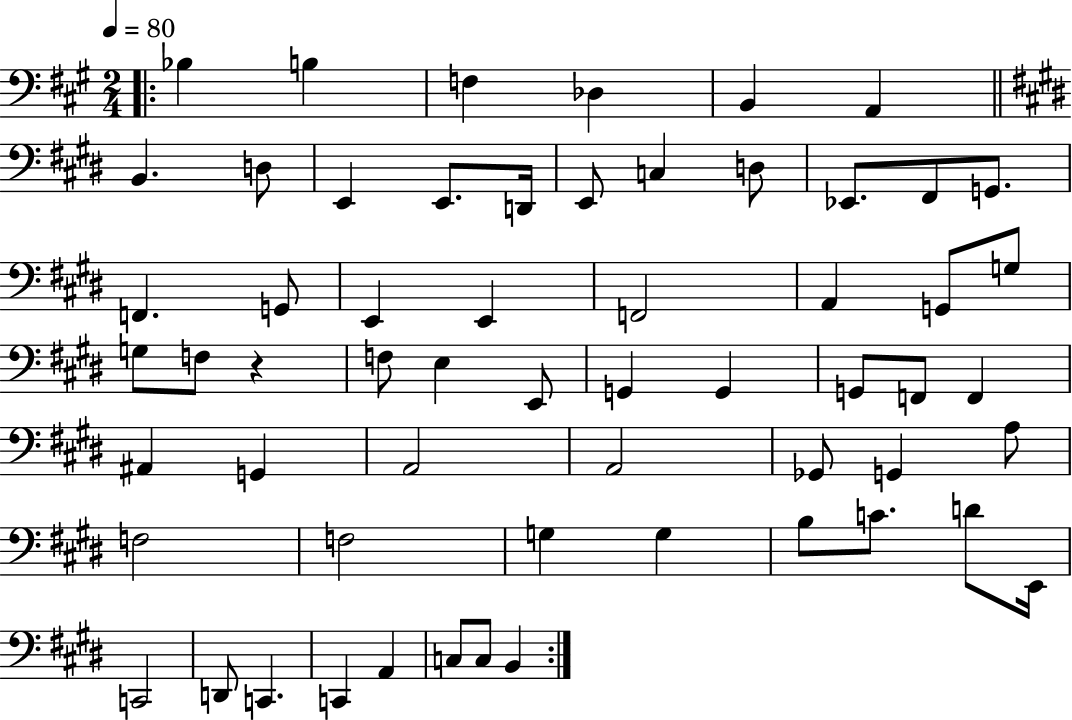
{
  \clef bass
  \numericTimeSignature
  \time 2/4
  \key a \major
  \tempo 4 = 80
  \repeat volta 2 { \bar ".|:" bes4 b4 | f4 des4 | b,4 a,4 | \bar "||" \break \key e \major b,4. d8 | e,4 e,8. d,16 | e,8 c4 d8 | ees,8. fis,8 g,8. | \break f,4. g,8 | e,4 e,4 | f,2 | a,4 g,8 g8 | \break g8 f8 r4 | f8 e4 e,8 | g,4 g,4 | g,8 f,8 f,4 | \break ais,4 g,4 | a,2 | a,2 | ges,8 g,4 a8 | \break f2 | f2 | g4 g4 | b8 c'8. d'8 e,16 | \break c,2 | d,8 c,4. | c,4 a,4 | c8 c8 b,4 | \break }
}